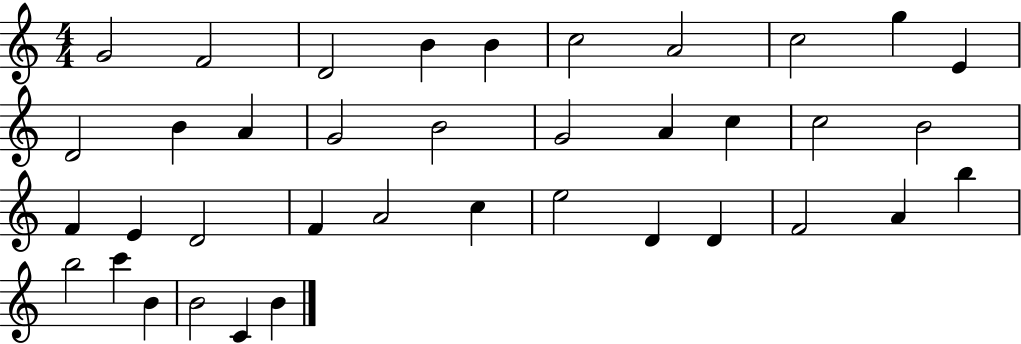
{
  \clef treble
  \numericTimeSignature
  \time 4/4
  \key c \major
  g'2 f'2 | d'2 b'4 b'4 | c''2 a'2 | c''2 g''4 e'4 | \break d'2 b'4 a'4 | g'2 b'2 | g'2 a'4 c''4 | c''2 b'2 | \break f'4 e'4 d'2 | f'4 a'2 c''4 | e''2 d'4 d'4 | f'2 a'4 b''4 | \break b''2 c'''4 b'4 | b'2 c'4 b'4 | \bar "|."
}